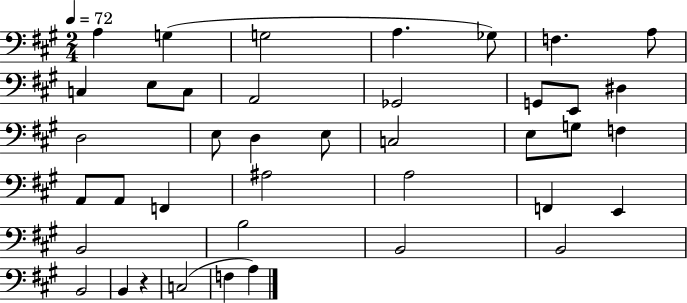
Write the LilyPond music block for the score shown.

{
  \clef bass
  \numericTimeSignature
  \time 2/4
  \key a \major
  \tempo 4 = 72
  a4 g4( | g2 | a4. ges8) | f4. a8 | \break c4 e8 c8 | a,2 | ges,2 | g,8 e,8 dis4 | \break d2 | e8 d4 e8 | c2 | e8 g8 f4 | \break a,8 a,8 f,4 | ais2 | a2 | f,4 e,4 | \break b,2 | b2 | b,2 | b,2 | \break b,2 | b,4 r4 | c2( | f4 a4) | \break \bar "|."
}